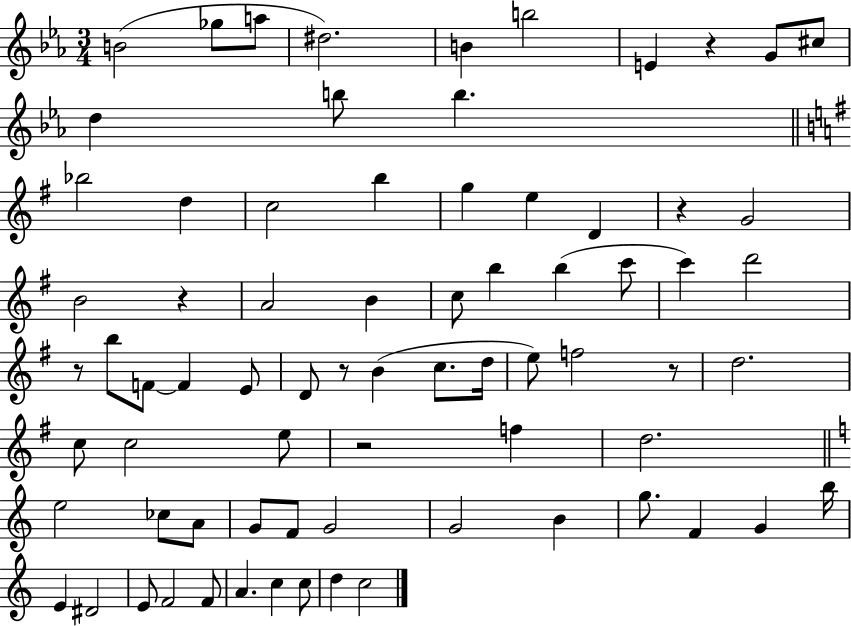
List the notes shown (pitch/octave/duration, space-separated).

B4/h Gb5/e A5/e D#5/h. B4/q B5/h E4/q R/q G4/e C#5/e D5/q B5/e B5/q. Bb5/h D5/q C5/h B5/q G5/q E5/q D4/q R/q G4/h B4/h R/q A4/h B4/q C5/e B5/q B5/q C6/e C6/q D6/h R/e B5/e F4/e F4/q E4/e D4/e R/e B4/q C5/e. D5/s E5/e F5/h R/e D5/h. C5/e C5/h E5/e R/h F5/q D5/h. E5/h Cb5/e A4/e G4/e F4/e G4/h G4/h B4/q G5/e. F4/q G4/q B5/s E4/q D#4/h E4/e F4/h F4/e A4/q. C5/q C5/e D5/q C5/h